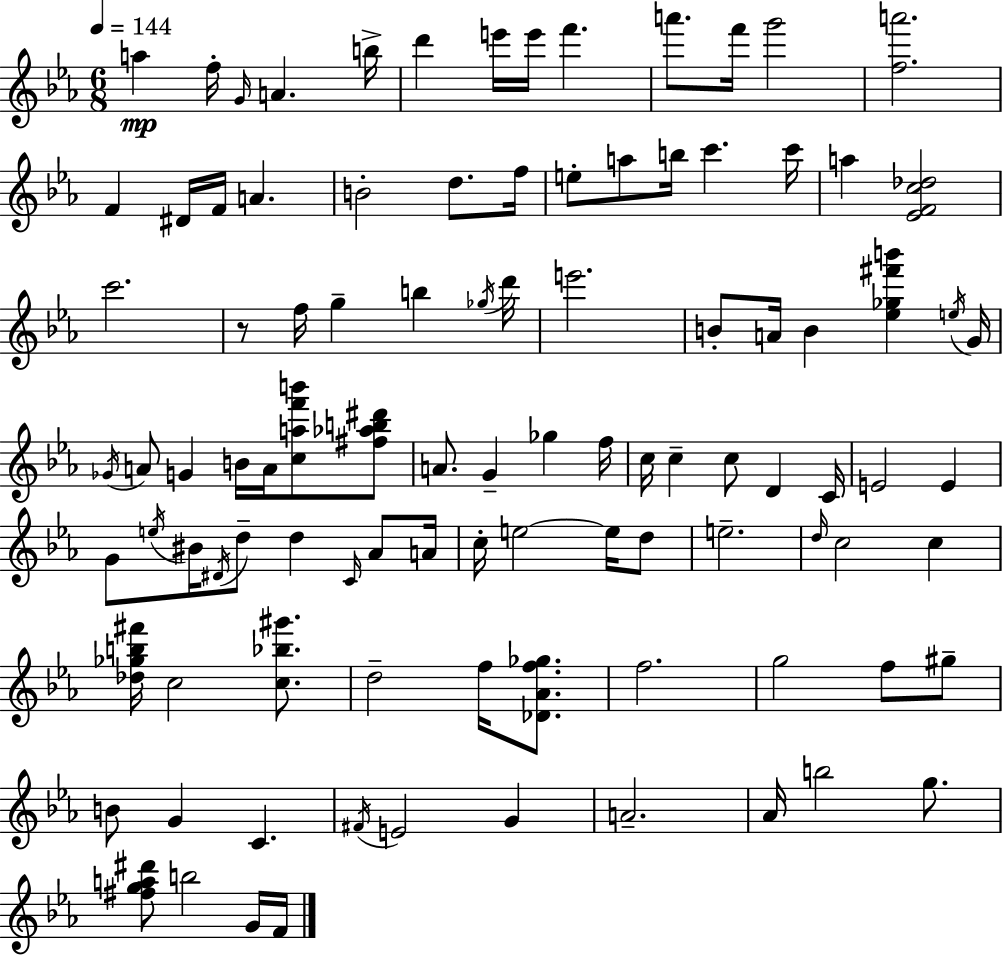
A5/q F5/s {G4/s} A4/q. B5/s D6/q E6/s E6/s F6/q. A6/e. F6/s G6/h [F5,A6]/h. F4/q D#4/s F4/s A4/q. B4/h D5/e. F5/s E5/e A5/e B5/s C6/q. C6/s A5/q [Eb4,F4,C5,Db5]/h C6/h. R/e F5/s G5/q B5/q {Gb5/s} D6/s E6/h. B4/e A4/s B4/q [Eb5,Gb5,F#6,B6]/q {E5/s} G4/s {Gb4/s} A4/e G4/q B4/s A4/s [C5,A5,F6,B6]/e [F#5,Ab5,B5,D#6]/e A4/e. G4/q Gb5/q F5/s C5/s C5/q C5/e D4/q C4/s E4/h E4/q G4/e {E5/s} B#4/s {D#4/s} D5/e D5/q {C4/s} Ab4/e A4/s C5/s E5/h E5/s D5/e E5/h. {D5/s} C5/h C5/q [Db5,Gb5,B5,F#6]/s C5/h [C5,Bb5,G#6]/e. D5/h F5/s [Db4,Ab4,F5,Gb5]/e. F5/h. G5/h F5/e G#5/e B4/e G4/q C4/q. {F#4/s} E4/h G4/q A4/h. Ab4/s B5/h G5/e. [F#5,G5,A5,D#6]/e B5/h G4/s F4/s